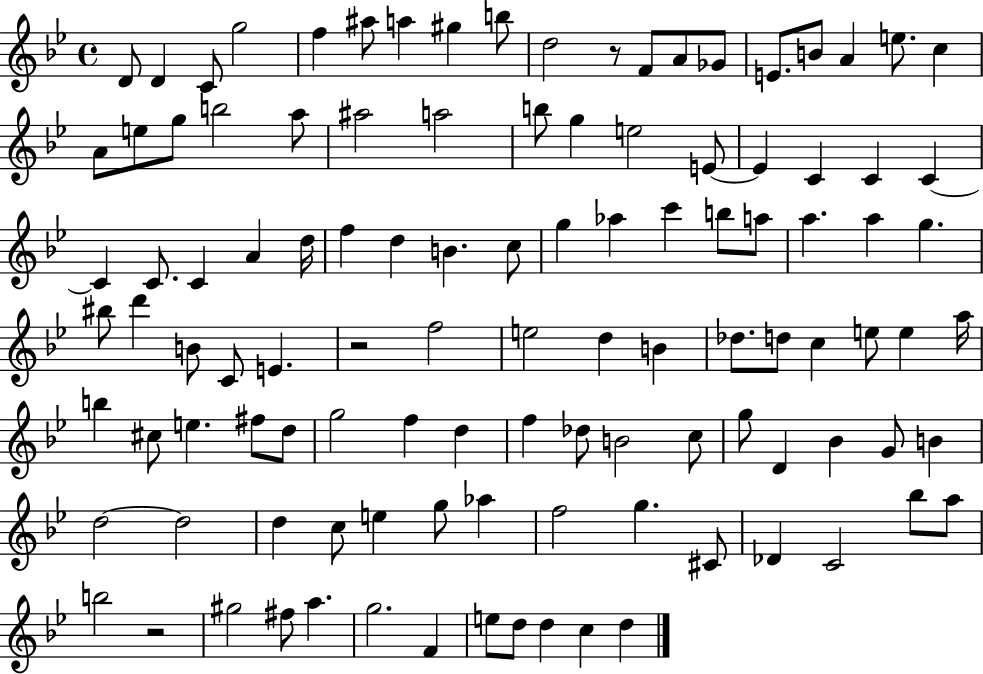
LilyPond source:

{
  \clef treble
  \time 4/4
  \defaultTimeSignature
  \key bes \major
  d'8 d'4 c'8 g''2 | f''4 ais''8 a''4 gis''4 b''8 | d''2 r8 f'8 a'8 ges'8 | e'8. b'8 a'4 e''8. c''4 | \break a'8 e''8 g''8 b''2 a''8 | ais''2 a''2 | b''8 g''4 e''2 e'8~ | e'4 c'4 c'4 c'4~ | \break c'4 c'8. c'4 a'4 d''16 | f''4 d''4 b'4. c''8 | g''4 aes''4 c'''4 b''8 a''8 | a''4. a''4 g''4. | \break bis''8 d'''4 b'8 c'8 e'4. | r2 f''2 | e''2 d''4 b'4 | des''8. d''8 c''4 e''8 e''4 a''16 | \break b''4 cis''8 e''4. fis''8 d''8 | g''2 f''4 d''4 | f''4 des''8 b'2 c''8 | g''8 d'4 bes'4 g'8 b'4 | \break d''2~ d''2 | d''4 c''8 e''4 g''8 aes''4 | f''2 g''4. cis'8 | des'4 c'2 bes''8 a''8 | \break b''2 r2 | gis''2 fis''8 a''4. | g''2. f'4 | e''8 d''8 d''4 c''4 d''4 | \break \bar "|."
}